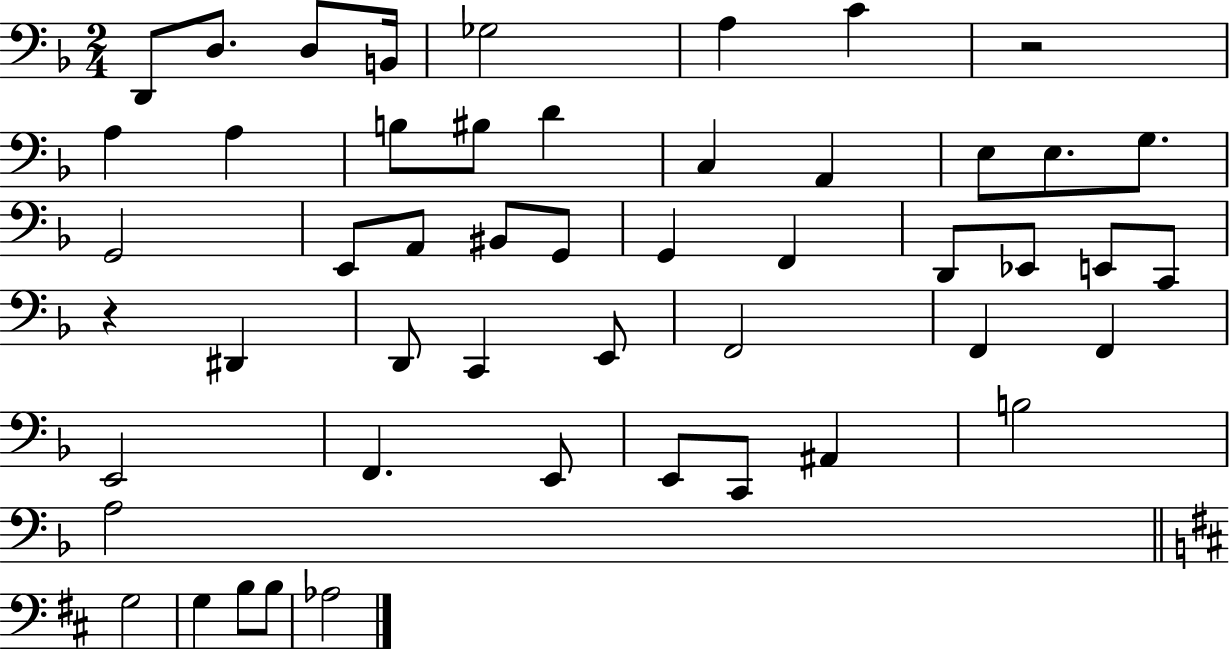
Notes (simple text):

D2/e D3/e. D3/e B2/s Gb3/h A3/q C4/q R/h A3/q A3/q B3/e B#3/e D4/q C3/q A2/q E3/e E3/e. G3/e. G2/h E2/e A2/e B#2/e G2/e G2/q F2/q D2/e Eb2/e E2/e C2/e R/q D#2/q D2/e C2/q E2/e F2/h F2/q F2/q E2/h F2/q. E2/e E2/e C2/e A#2/q B3/h A3/h G3/h G3/q B3/e B3/e Ab3/h